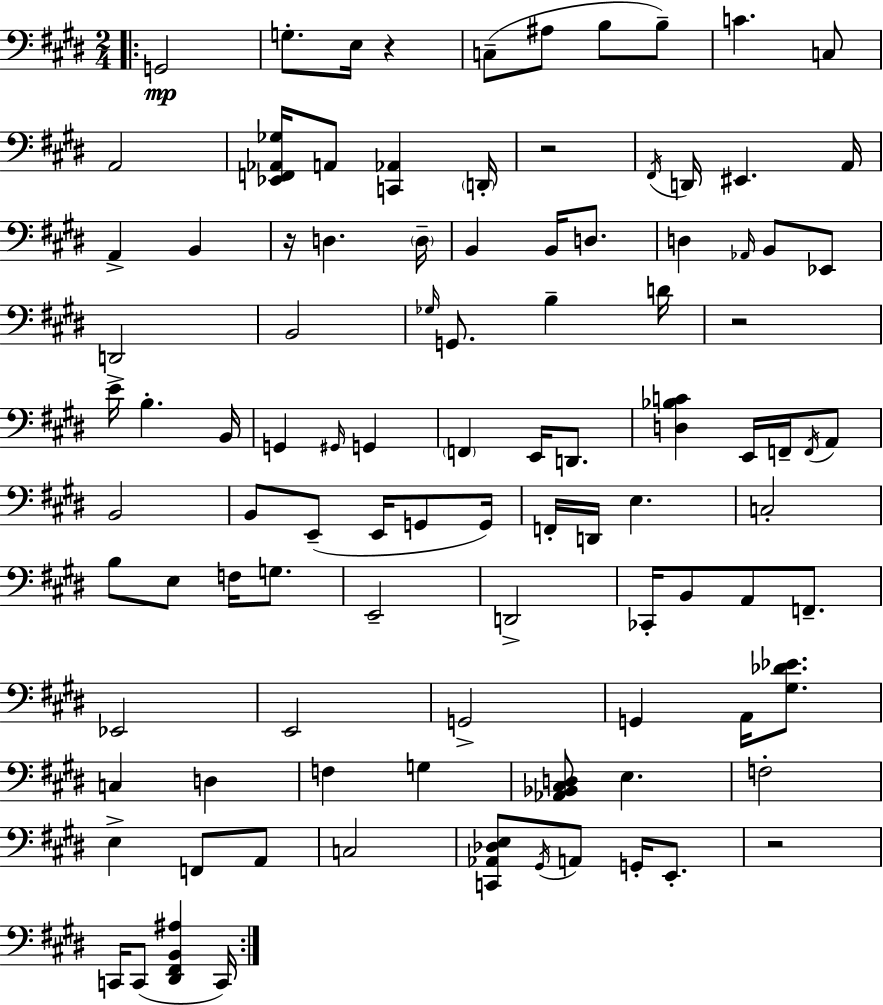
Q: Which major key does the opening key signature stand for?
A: E major